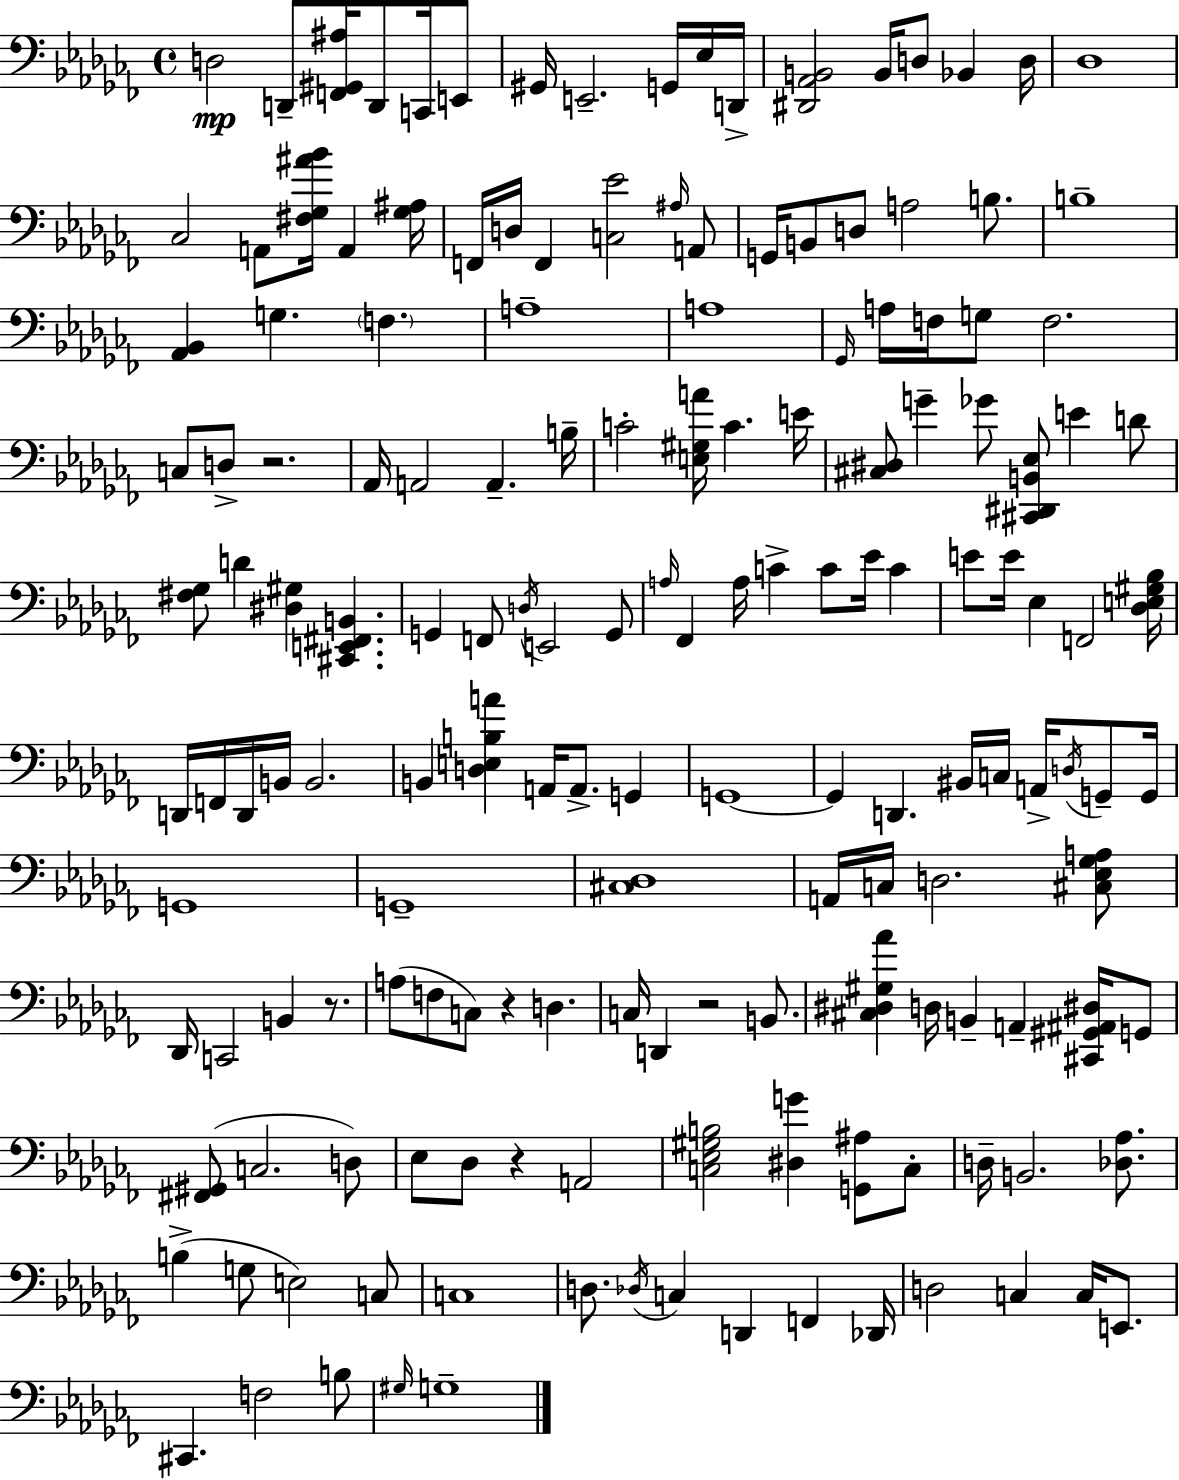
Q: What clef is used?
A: bass